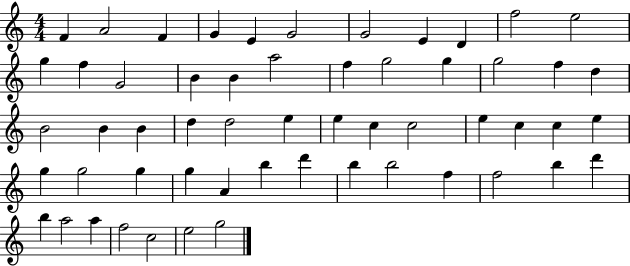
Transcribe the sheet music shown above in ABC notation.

X:1
T:
M:4/4
L:1/8
K:C
F2 A4 F2 | G2 E2 G4 | G4 E2 D2 | f4 e4 |
g2 f2 G4 | B2 B2 a4 | f2 g4 g2 | g4 f2 d2 |
B4 B2 B2 | d2 d4 e2 | e2 c2 c4 | e2 c2 c2 e2 |
g2 g4 g2 | g2 A2 b2 d'2 | b2 b4 f2 | f4 b2 d'2 |
b2 a4 a2 | f4 c4 | e4 g4 |]